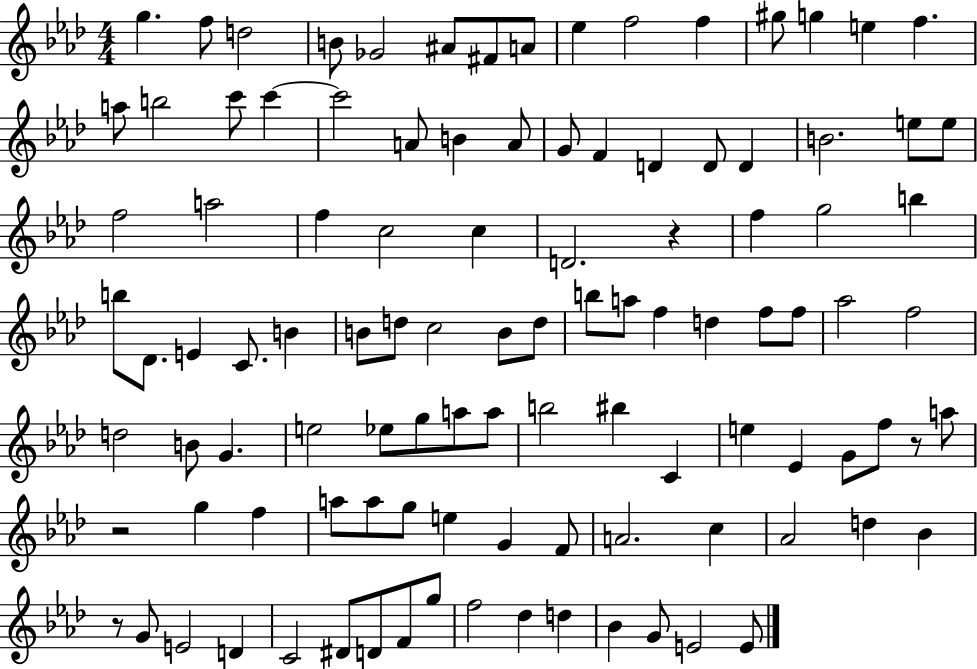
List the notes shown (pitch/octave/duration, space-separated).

G5/q. F5/e D5/h B4/e Gb4/h A#4/e F#4/e A4/e Eb5/q F5/h F5/q G#5/e G5/q E5/q F5/q. A5/e B5/h C6/e C6/q C6/h A4/e B4/q A4/e G4/e F4/q D4/q D4/e D4/q B4/h. E5/e E5/e F5/h A5/h F5/q C5/h C5/q D4/h. R/q F5/q G5/h B5/q B5/e Db4/e. E4/q C4/e. B4/q B4/e D5/e C5/h B4/e D5/e B5/e A5/e F5/q D5/q F5/e F5/e Ab5/h F5/h D5/h B4/e G4/q. E5/h Eb5/e G5/e A5/e A5/e B5/h B#5/q C4/q E5/q Eb4/q G4/e F5/e R/e A5/e R/h G5/q F5/q A5/e A5/e G5/e E5/q G4/q F4/e A4/h. C5/q Ab4/h D5/q Bb4/q R/e G4/e E4/h D4/q C4/h D#4/e D4/e F4/e G5/e F5/h Db5/q D5/q Bb4/q G4/e E4/h E4/e